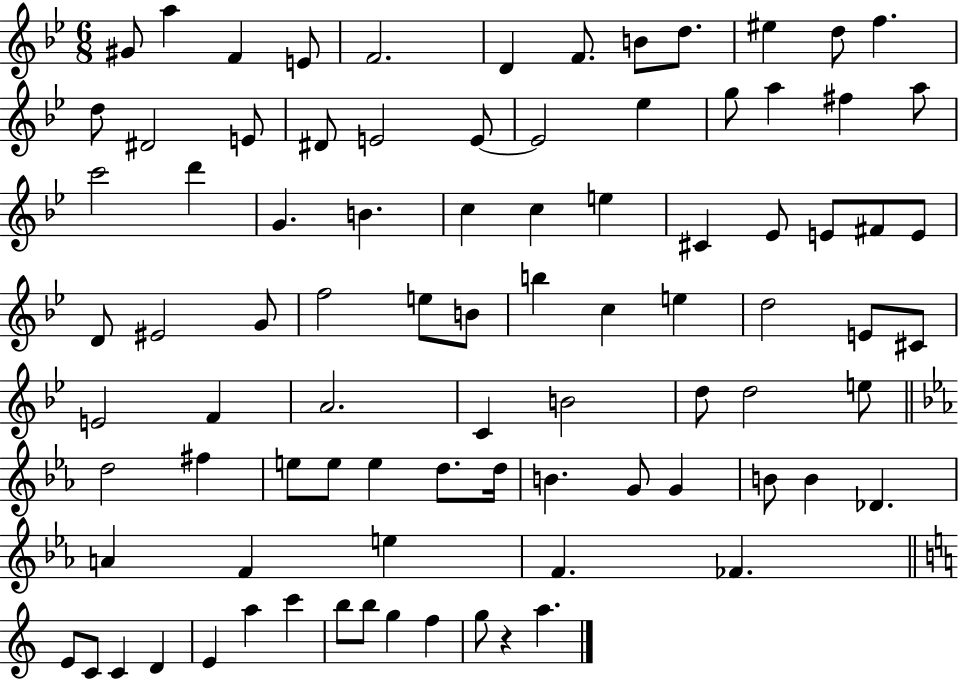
G#4/e A5/q F4/q E4/e F4/h. D4/q F4/e. B4/e D5/e. E#5/q D5/e F5/q. D5/e D#4/h E4/e D#4/e E4/h E4/e E4/h Eb5/q G5/e A5/q F#5/q A5/e C6/h D6/q G4/q. B4/q. C5/q C5/q E5/q C#4/q Eb4/e E4/e F#4/e E4/e D4/e E#4/h G4/e F5/h E5/e B4/e B5/q C5/q E5/q D5/h E4/e C#4/e E4/h F4/q A4/h. C4/q B4/h D5/e D5/h E5/e D5/h F#5/q E5/e E5/e E5/q D5/e. D5/s B4/q. G4/e G4/q B4/e B4/q Db4/q. A4/q F4/q E5/q F4/q. Fb4/q. E4/e C4/e C4/q D4/q E4/q A5/q C6/q B5/e B5/e G5/q F5/q G5/e R/q A5/q.